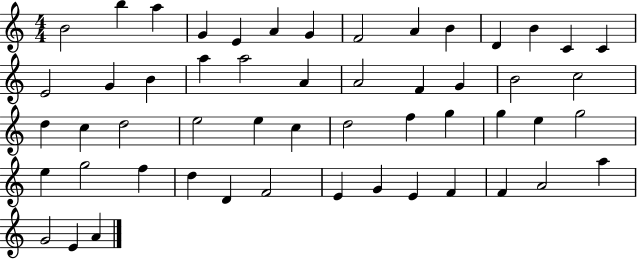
{
  \clef treble
  \numericTimeSignature
  \time 4/4
  \key c \major
  b'2 b''4 a''4 | g'4 e'4 a'4 g'4 | f'2 a'4 b'4 | d'4 b'4 c'4 c'4 | \break e'2 g'4 b'4 | a''4 a''2 a'4 | a'2 f'4 g'4 | b'2 c''2 | \break d''4 c''4 d''2 | e''2 e''4 c''4 | d''2 f''4 g''4 | g''4 e''4 g''2 | \break e''4 g''2 f''4 | d''4 d'4 f'2 | e'4 g'4 e'4 f'4 | f'4 a'2 a''4 | \break g'2 e'4 a'4 | \bar "|."
}